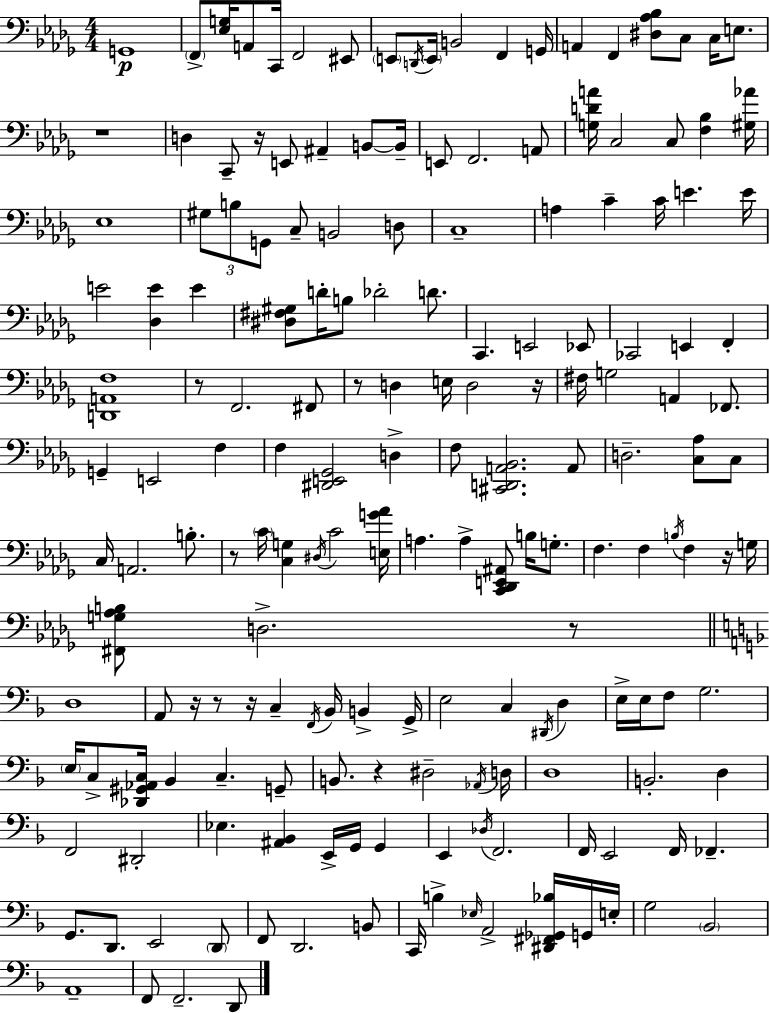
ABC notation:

X:1
T:
M:4/4
L:1/8
K:Bbm clef=bass
!p!=G,,8 | !accent!F,, [E,=G,]/2 =A,, C,,/2 F,,4 ^E,, | =E,, {/=D,,/2} =E,,/2 =B,,4 F,,2 =G,,/2 | =A,,2 F,,2 [^D,_A,B,] C, C,/2 =E,3/2 |
z8 | =D,2 !tenuto!C,, z/2 =E,, !tenuto!^A,,2 =B,,- !tenuto!=B,,/2 | =E,, F,,6 =A,, | [=G,=D=A]/2 C,4 C, [F,B,]2 [^G,_A]/2 |
E,8 | (3^G, =B, =G,, !tenuto!C, =B,,4 =D, | !tenuto!C,8 | =A,2 !tenuto!C2 C/2 =E3 =E/2 |
=E4 [D,=E]2 =E2 | [^D,^F,^G,] .=D/2 =B, ._D4 =D3/2 | C,,3 =E,,4 _E,, | _C,,4 =E,,2 .F,,2 |
[=D,,=A,,F,]8 | z F,,6 ^F,, | z =D,2 =E,/2 =D,4 z/2 | ^F,/2 =G,4 =A,,2 _F,,3/2 |
!tenuto!=G,,2 =E,,4 F,2 | F,2 [^D,,=E,,G,,]4 !accent!=D,2 | F, [^C,,=D,,=A,,B,,]6 =A,, | !tenuto!=D,6 [C,A,] C, |
C,/2 =A,,6 .=B,3/2 | z C/2 [C,=G,]2 {/^D,/2} C4 [=E,=GA]/2 | =A,3 !accent!=A,2 [C,,D,,=E,,^A,,] =B,/2 .=G,3/2 | F,3 F,2 {/=B,/2} F,2 z/2 =G,/2 |
[^F,,=G,A,=B,] !accent!=D,6 z ||
K:F clef=bass
D,8 | A,, z/2 z z/2 !tenuto!C,2 {/F,,/2} B,,/2 !accent!=B,,2 !accent!G,,/2 | E,4 C,2 {/^D,,/2} =D,2 | !accent!E,/2 E,/2 F, G,6 |
E,/2 !accent!C, [_D,,^G,,_A,,C,]/2 B,,2 !tenuto!C,3 !tenuto!=G,, | =B,,3/2 z2 !tenuto!^D,4 {/_A,,/2} =D,/2 | D,8 | .=B,,6 D,2 |
F,,4 .^D,,4 | _E,3 [^A,,B,,]2 !accent!=E,,/2 G,,/2 G,,2 | E,,2 {/_D,/2} F,,6 | F,,/2 E,,4 F,,/2 !tenuto!_F,,3 |
G,,3/2 D,,3/2 E,,4 D,, | F,, D,,6 =B,, | C,,/2 !accent!=B,2 {_E,/2} !accent!A,,4 [^D,,^F,,_G,,_B,]/2 =G,,/2 .=E,/2 | G,4 B,,4 |
!tenuto!A,,8 | F,, !tenuto!F,,6 D,, |]